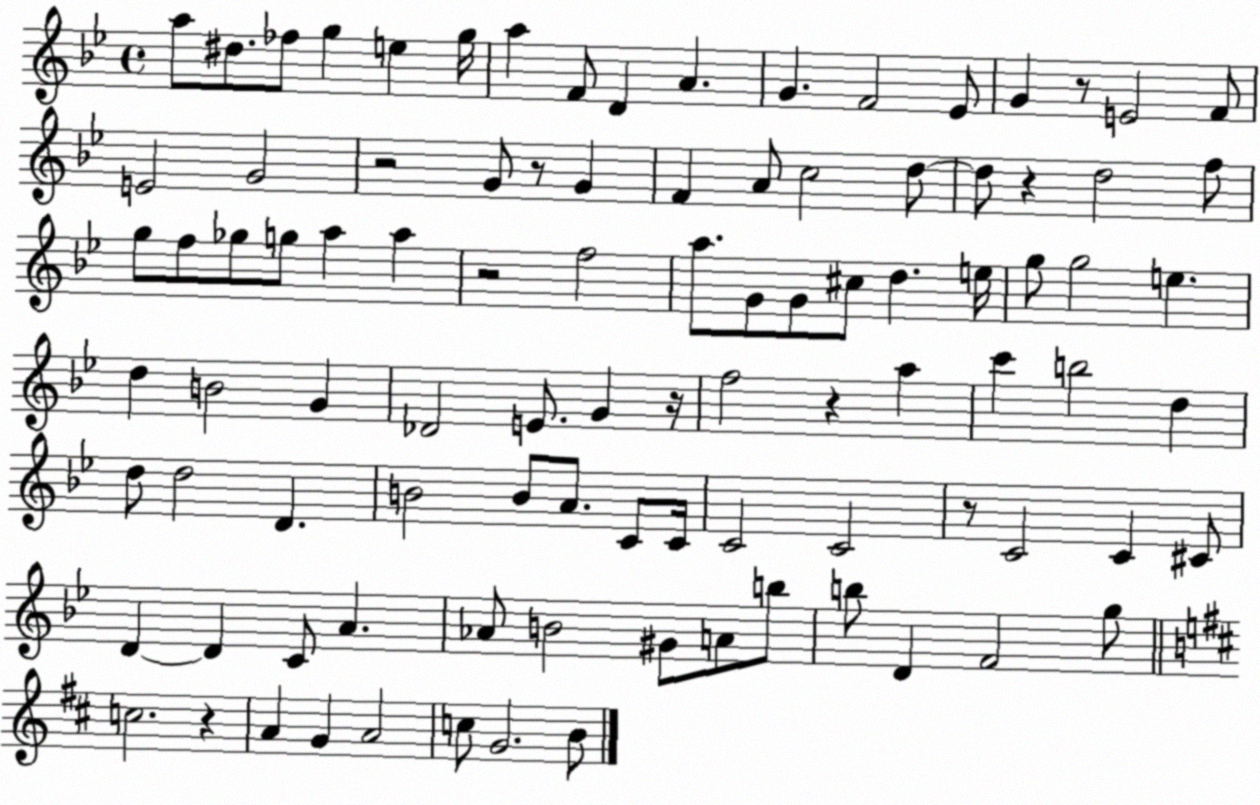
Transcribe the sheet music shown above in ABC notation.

X:1
T:
M:C
L:1/8
K:Bb
a ^d3/2 _f g2 =e2 g/2 | a2 F D2 A3 | G3 F4 E | G2 z =E4 F |
=E4 G4 | z4 G z G2 | F2 A c4 d- | d z2 d4 f |
g f _g =g a2 a2 | z4 f4 | a3/2 G G ^c d3 =e/2 | g g4 =e3 |
d2 =B4 G2 | _D4 =E3/2 G2 z/2 | f4 z2 a2 | c'2 =b4 d2 |
d d4 D3 | =B4 =B A3/2 C C/2 | C4 C4 | z C4 C2 ^C |
D2- D2 C A3 | _A =B4 ^G =A =b | =b D2 F4 g ||
K:D
=c6 z2 | A2 G2 A4 | =c G6 B |]